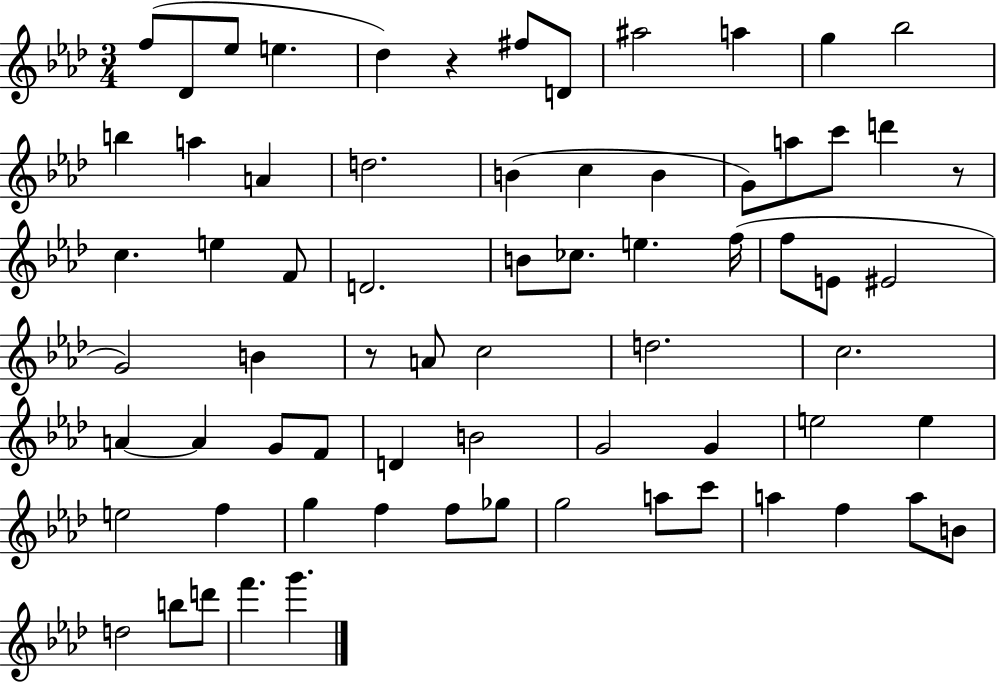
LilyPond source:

{
  \clef treble
  \numericTimeSignature
  \time 3/4
  \key aes \major
  f''8( des'8 ees''8 e''4. | des''4) r4 fis''8 d'8 | ais''2 a''4 | g''4 bes''2 | \break b''4 a''4 a'4 | d''2. | b'4( c''4 b'4 | g'8) a''8 c'''8 d'''4 r8 | \break c''4. e''4 f'8 | d'2. | b'8 ces''8. e''4. f''16( | f''8 e'8 eis'2 | \break g'2) b'4 | r8 a'8 c''2 | d''2. | c''2. | \break a'4~ a'4 g'8 f'8 | d'4 b'2 | g'2 g'4 | e''2 e''4 | \break e''2 f''4 | g''4 f''4 f''8 ges''8 | g''2 a''8 c'''8 | a''4 f''4 a''8 b'8 | \break d''2 b''8 d'''8 | f'''4. g'''4. | \bar "|."
}